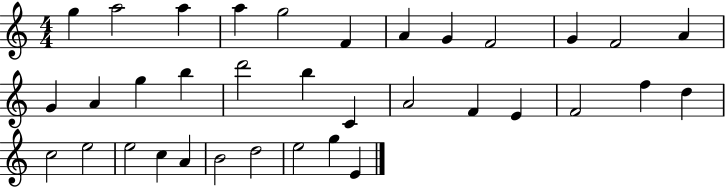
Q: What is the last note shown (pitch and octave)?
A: E4